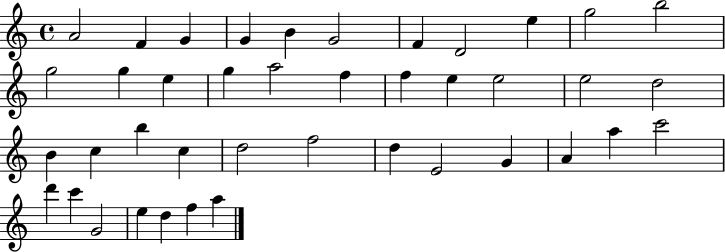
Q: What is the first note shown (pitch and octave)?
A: A4